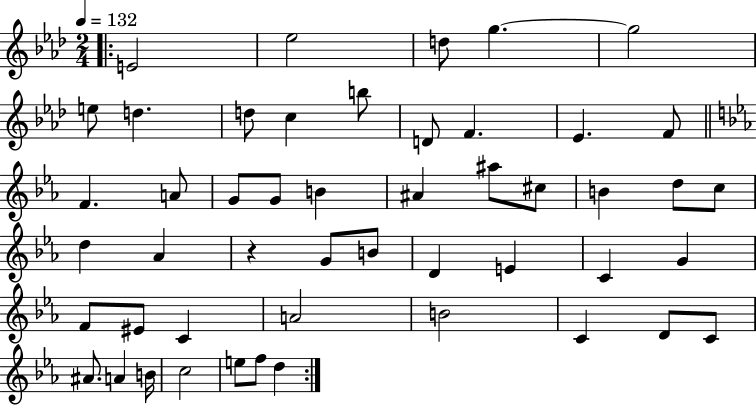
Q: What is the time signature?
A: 2/4